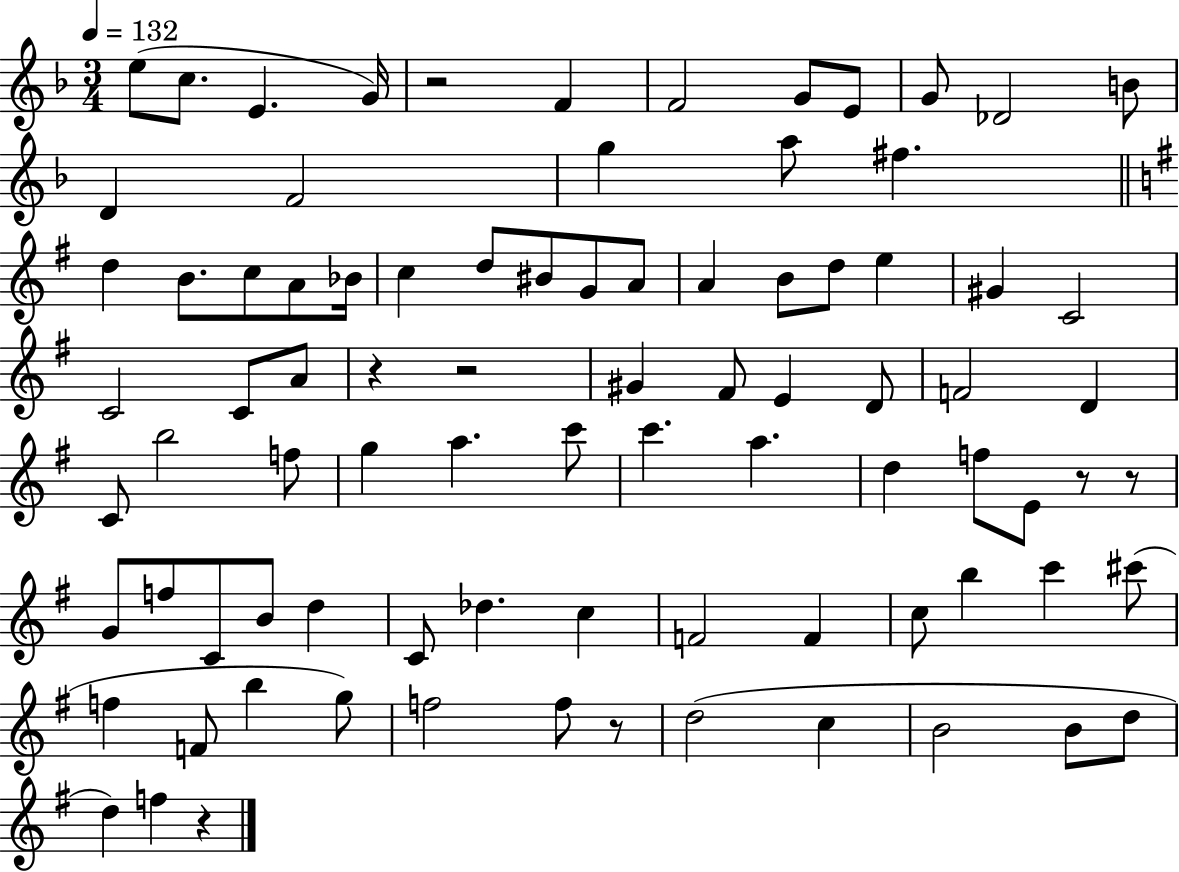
{
  \clef treble
  \numericTimeSignature
  \time 3/4
  \key f \major
  \tempo 4 = 132
  e''8( c''8. e'4. g'16) | r2 f'4 | f'2 g'8 e'8 | g'8 des'2 b'8 | \break d'4 f'2 | g''4 a''8 fis''4. | \bar "||" \break \key g \major d''4 b'8. c''8 a'8 bes'16 | c''4 d''8 bis'8 g'8 a'8 | a'4 b'8 d''8 e''4 | gis'4 c'2 | \break c'2 c'8 a'8 | r4 r2 | gis'4 fis'8 e'4 d'8 | f'2 d'4 | \break c'8 b''2 f''8 | g''4 a''4. c'''8 | c'''4. a''4. | d''4 f''8 e'8 r8 r8 | \break g'8 f''8 c'8 b'8 d''4 | c'8 des''4. c''4 | f'2 f'4 | c''8 b''4 c'''4 cis'''8( | \break f''4 f'8 b''4 g''8) | f''2 f''8 r8 | d''2( c''4 | b'2 b'8 d''8 | \break d''4) f''4 r4 | \bar "|."
}